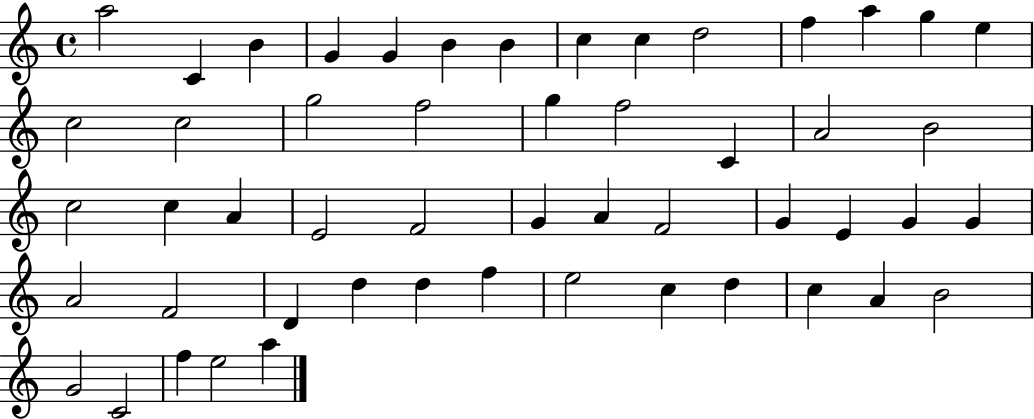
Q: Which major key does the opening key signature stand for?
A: C major